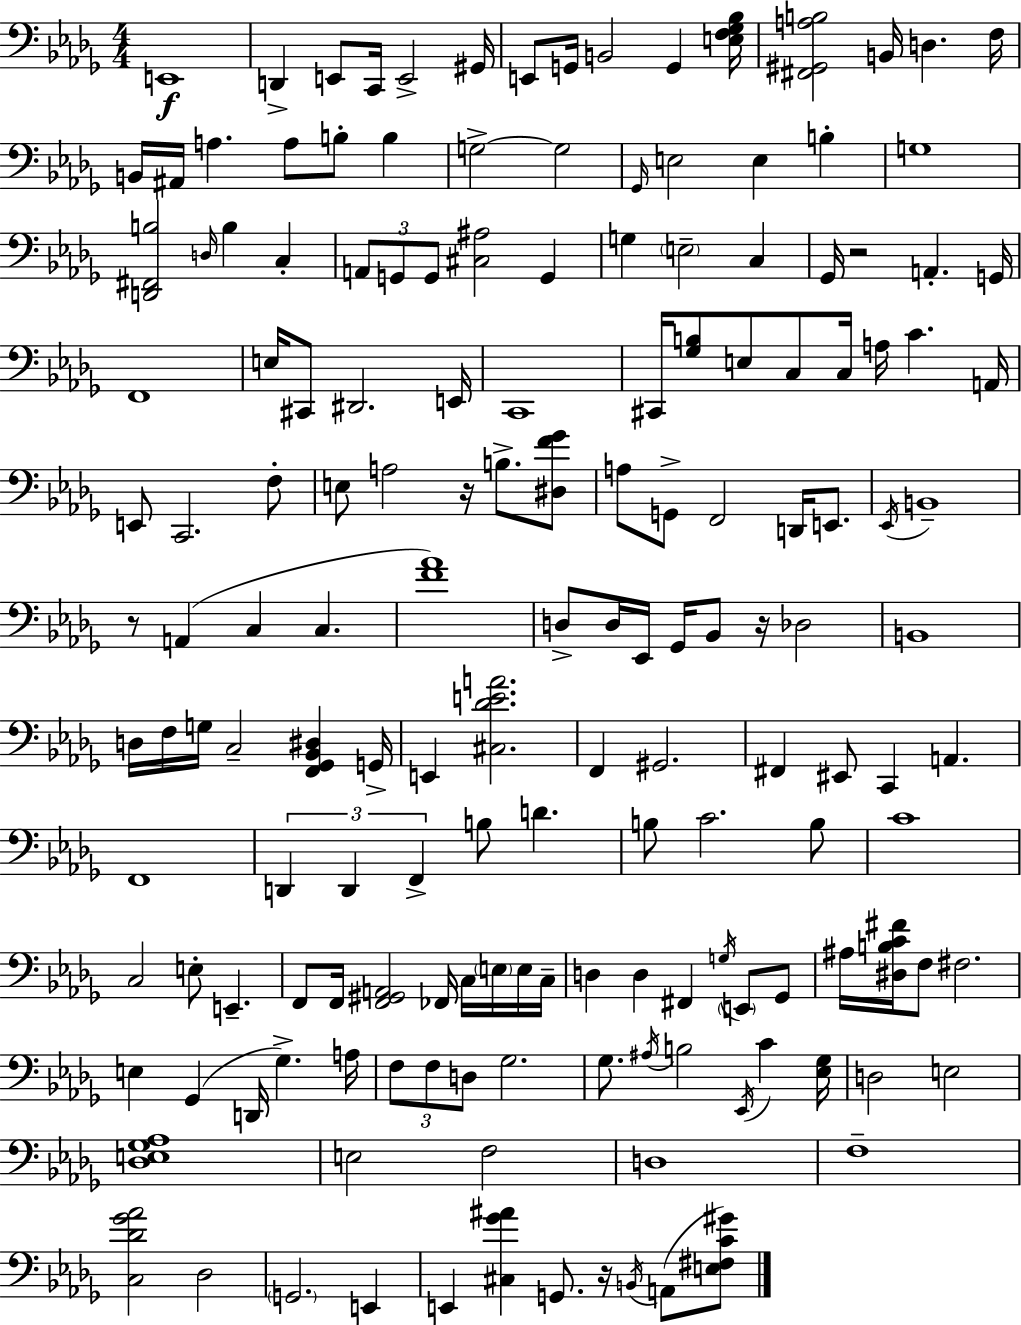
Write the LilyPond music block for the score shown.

{
  \clef bass
  \numericTimeSignature
  \time 4/4
  \key bes \minor
  e,1\f | d,4-> e,8 c,16 e,2-> gis,16 | e,8 g,16 b,2 g,4 <e f ges bes>16 | <fis, gis, a b>2 b,16 d4. f16 | \break b,16 ais,16 a4. a8 b8-. b4 | g2->~ g2 | \grace { ges,16 } e2 e4 b4-. | g1 | \break <d, fis, b>2 \grace { d16 } b4 c4-. | \tuplet 3/2 { a,8 g,8 g,8 } <cis ais>2 g,4 | g4 \parenthesize e2-- c4 | ges,16 r2 a,4.-. g,16 | \break f,1 | e16 cis,8 dis,2. e,16 | c,1 | cis,16 <ges b>8 e8 c8 c16 a16 c'4. a,16 | \break e,8 c,2. f8-. | e8 a2 r16 b8.-> <dis f' ges'>8 | a8 g,8-> f,2 d,16 e,8. | \acciaccatura { ees,16 } b,1-- | \break r8 a,4( c4 c4. | <f' aes'>1) | d8-> d16 ees,16 ges,16 bes,8 r16 des2 | b,1 | \break d16 f16 g16 c2-- <f, ges, bes, dis>4 g,16-> | e,4 <cis des' e' a'>2. | f,4 gis,2. | fis,4 eis,8 c,4 a,4. | \break f,1 | \tuplet 3/2 { d,4 d,4 f,4-> } b8 d'4. | b8 c'2. b8 | c'1 | \break c2 e8-. e,4.-- | f,8 f,16 <f, gis, a,>2 fes,16 c16 \parenthesize e16 e16 c16-- | d4 d4 fis,4 \acciaccatura { g16 } \parenthesize e,8 ges,8 | ais16 <dis b c' fis'>16 f8 fis2. | \break e4 ges,4( d,16 ges4.->) a16 | \tuplet 3/2 { f8 f8 d8 } ges2. | ges8. \acciaccatura { ais16 } b2 \acciaccatura { ees,16 } c'4 <ees ges>16 | d2 e2 | \break <des e ges aes>1 | e2 f2 | d1 | f1-- | \break <c des' ges' aes'>2 des2 | \parenthesize g,2. e,4 | e,4 <cis ges' ais'>4 g,8. r16 \acciaccatura { b,16 }( a,8 <e fis c' gis'>8) | \bar "|."
}